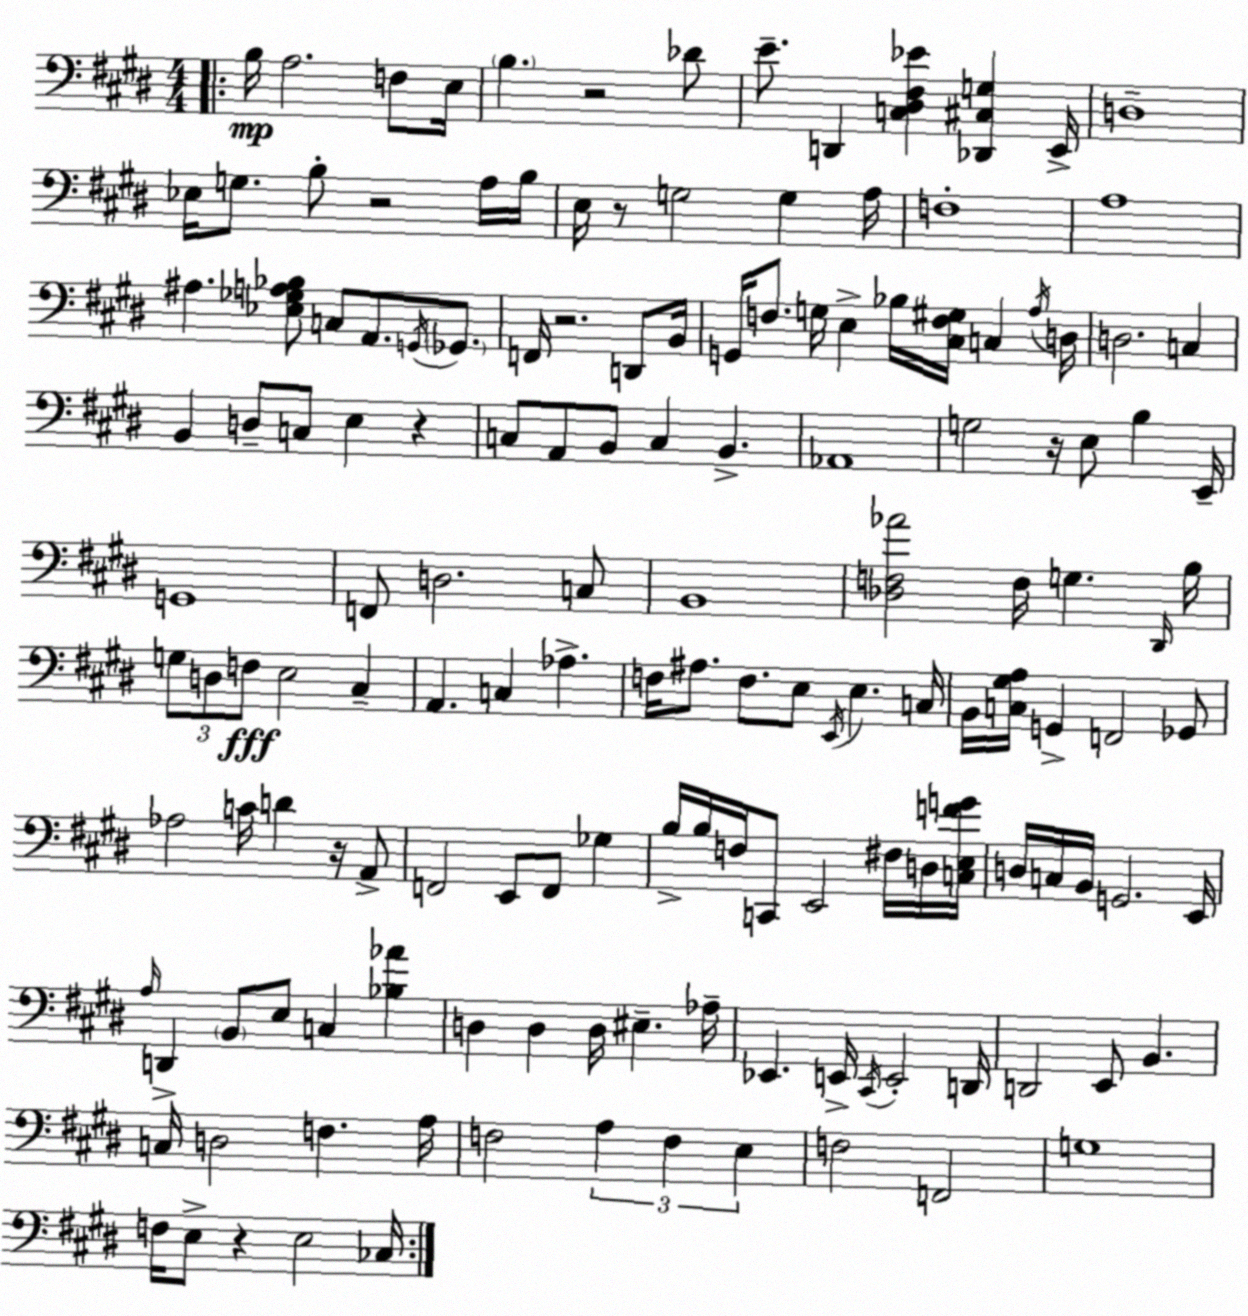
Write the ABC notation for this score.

X:1
T:
M:4/4
L:1/8
K:E clef=bass
|: !mp!B,/2 A,6 =F, E,/2 | B,3 z4 _D | !tenuto!E3/2 =D,,2 [=C,^D,F,_E]2 [_D,,^C,=G,]2 !accent!=E,,/2 | !tenuto!=D,8 |
_E,/2 =G,3/2 .B, z4 A,/2 B,/2 | E,/2 z =G,4 =G,2 A,/2 | .=F,8 | A,8 |
^A,3 [_E,_G,=A,_B,] =C, =A,,3/2 {/=G,,/2} _G,,3/2 | =F,,/2 z6 =D,, B,,/2 | =G,,/2 =F,3/2 =G,/2 !accent!E,2 _B,/2 [C,=F,^G,]/2 =C,2 {/A,/2} =D,/2 | =D,6 =C,2 |
B,,2 !tenuto!=D, =C, E,2 z2 | =C, A,, B,, =C,2 !accent!B,,3 | _A,,8 | =G,4 z/2 E, B,2 !tenuto!E,,/2 |
=G,,8 | =F,, =D,6 =C, | B,,8 | [_D,=F,_A]4 =F,/2 =G,3 {^D,,/2} B,/2 |
(3=G, =D, !fff!=F, E,4 !tenuto!C,2 | A,,3 =C,2 !accent!_A,3 | =F,/2 ^A,3/2 =F,3/2 E, {/E,,/2} E,3 =C,/2 | B,,/2 [=C,G,A,]/2 !accent!=G,,2 =F,,4 _G,, |
_A,4 =C/2 =D2 z/2 !accent!=A,, | =F,,4 E,, =F,, _G,2 | !accent!B,/2 B,/2 =F,/2 =C,, E,,4 ^F,/2 =D,/2 [=C,E,=F=G]/2 | =D,/2 =C,/2 B,,/2 =G,,6 E,,/2 |
{A,/2} !accent!=D,,2 B,, E, =C,2 [_B,_A]2 | =D,2 =D,2 =D,/2 !tenuto!^E,3 !tenuto!_A,/2 | _E,,3 !accent!=E,,/2 {/C,,/2} .=E,,4 =D,,/2 | =D,,4 E,, B,,3 |
=C,/2 =D,4 =F,3 A,/2 | =F,4 (3A,2 =F,2 E,2 | =F,4 =F,,4 | =G,8 |
=F,/2 !accent!E, z2 E,4 _C,/2 :|